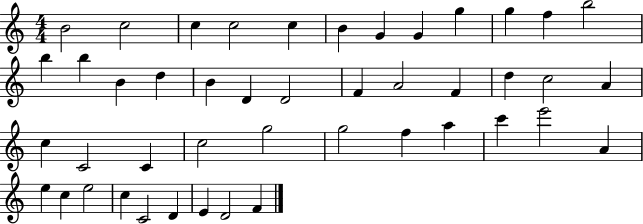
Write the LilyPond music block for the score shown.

{
  \clef treble
  \numericTimeSignature
  \time 4/4
  \key c \major
  b'2 c''2 | c''4 c''2 c''4 | b'4 g'4 g'4 g''4 | g''4 f''4 b''2 | \break b''4 b''4 b'4 d''4 | b'4 d'4 d'2 | f'4 a'2 f'4 | d''4 c''2 a'4 | \break c''4 c'2 c'4 | c''2 g''2 | g''2 f''4 a''4 | c'''4 e'''2 a'4 | \break e''4 c''4 e''2 | c''4 c'2 d'4 | e'4 d'2 f'4 | \bar "|."
}